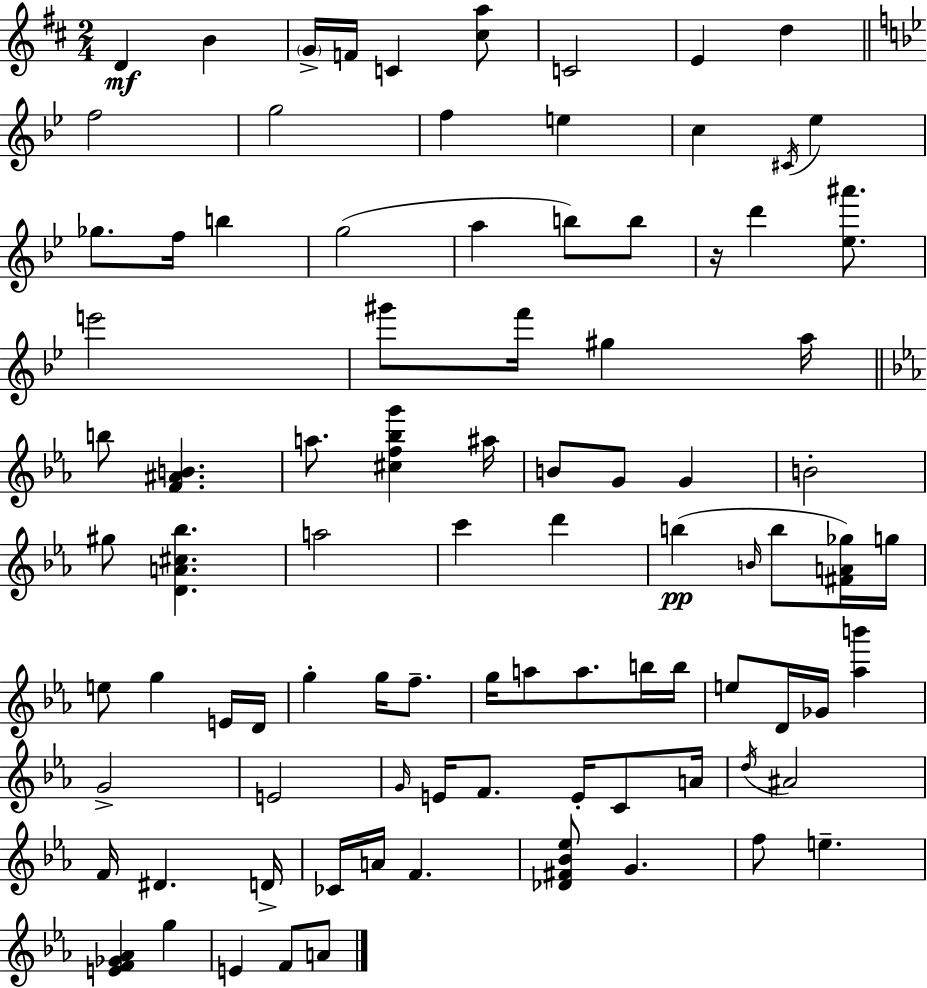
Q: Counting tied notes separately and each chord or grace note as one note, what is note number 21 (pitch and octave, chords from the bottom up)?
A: A5